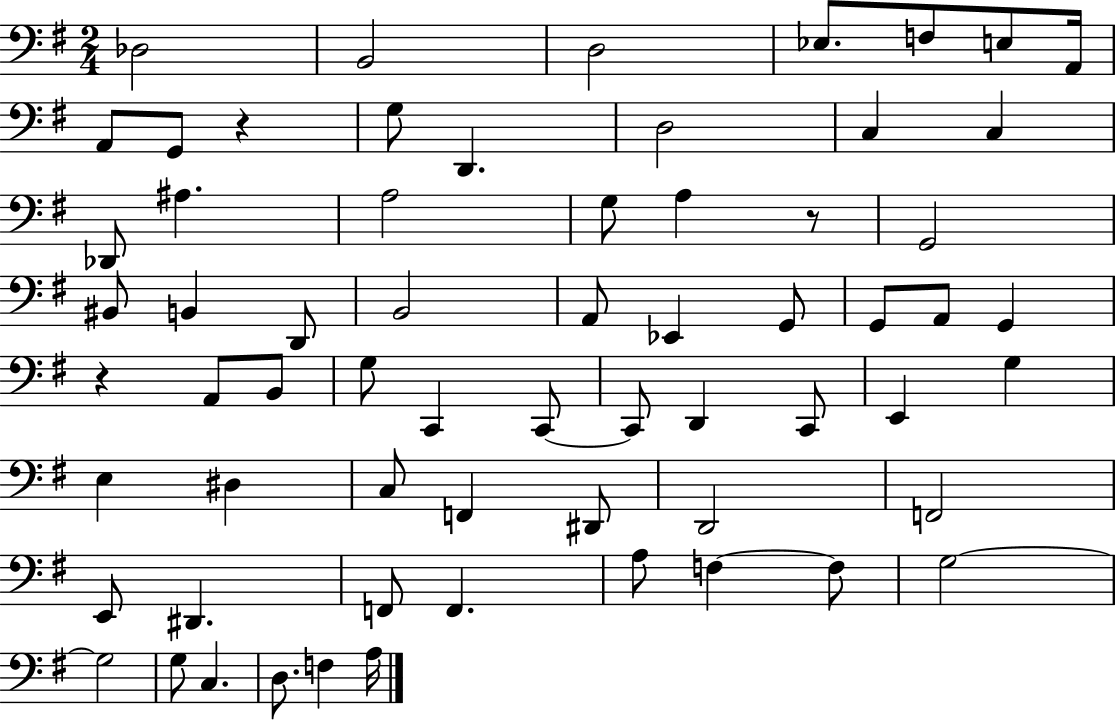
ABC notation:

X:1
T:
M:2/4
L:1/8
K:G clef=bass
_D,4 | B,,4 | D,4 | _E,3/2 =F, =E, A,,/2 |
A,, G,, z2 | G, D,,3 | D,4 | C,2 C,2 |
_D,, ^A,3 | A,4 | G, A,2 z | G,,4 |
^B,, =B,,2 D,, | B,,4 | A,, _E,,2 G,, | G,, A,, G,,2 |
z2 A,, B,, | G, C,,2 C,,- | C,, D,,2 C,, | E,,2 G,2 |
E,2 ^D,2 | C, =F,,2 ^D,, | D,,4 | =F,,4 |
E,, ^D,,3 | =F,, =F,,3 | A, =F,2- =F, | G,4- |
G,4 | G, C,3 | D,3/2 =F,2 A,/2 |]